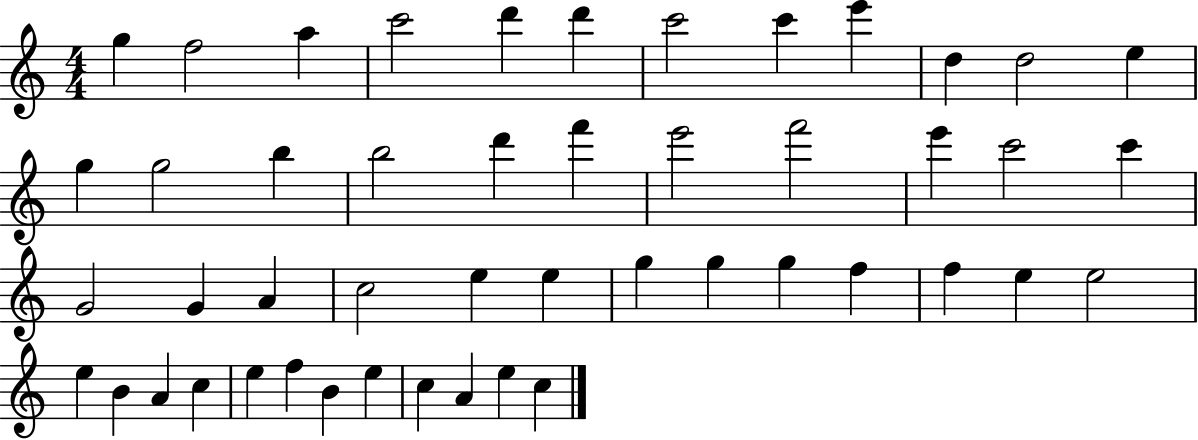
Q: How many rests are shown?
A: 0